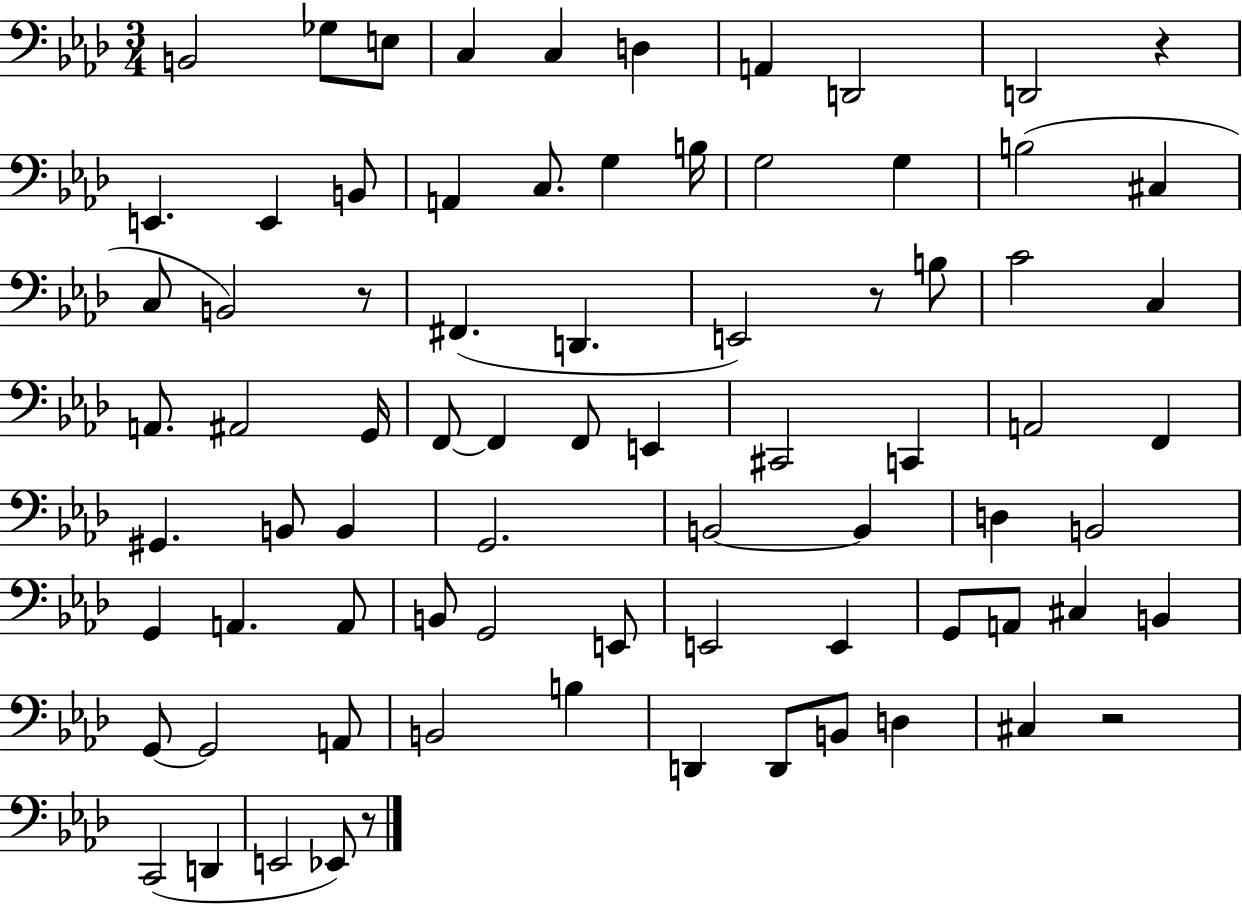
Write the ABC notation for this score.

X:1
T:
M:3/4
L:1/8
K:Ab clef=bass
=B,,4 _G, =E, | C,2 C,2 =D,2 | =A,,2 =D,,4 | =D,,4 z2 |
=E,,3 =E,,2 =B,, | =A,,2 C,3/2 G,2 =B,/2 | G,4 G,2 | (=B,4 ^C,2 |
C, =B,,4) z | (^F,,3 =D,,3 | =E,,4) z =B, | C4 C,2 |
=A,,3/2 ^A,,4 G,,/2 | F,,- F,,2 F,, =E,,2 | ^C,,4 =C,,2 | =A,,4 F,,2 |
^G,,3 =B,, =B,,2 | G,,6 | =B,,4- =B,,2 | =D,2 =B,,4 |
G,,2 =A,,3 =A,, | =B,, G,,4 =E,, | =E,,4 =E,,2 | G,, =A,, ^C,2 =B,,2 |
G,,- G,,4 =A,, | =B,,4 =B,2 | =D,,2 =D,, =B,, =D,2 | ^C,2 z4 |
(C,,4 =D,,2 | =E,,4 _E,,) z |]